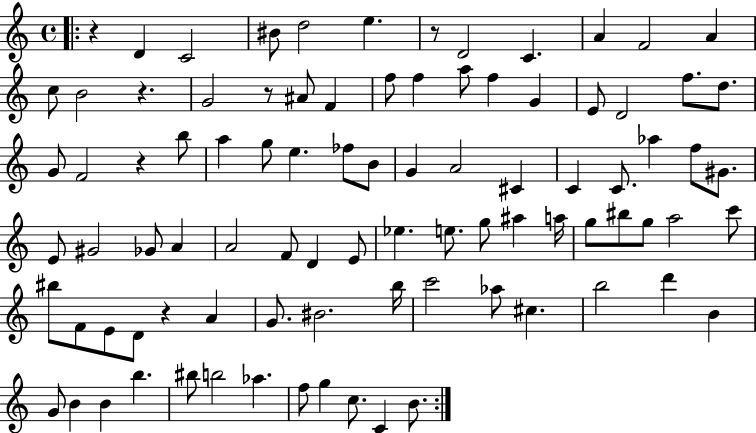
X:1
T:
M:C
L:1/8
K:C
|: z2 D2 C4 | ^B d4 e3 | z D4 C3 | A2 F4 A2 |
c B4 z3 | G4 z ^A F2 | f f2 a f2 G2 | E D4 f3/2 d3/2 |
G F4 z2 b | a2 g e3 _f B | G2 A4 ^C2 | C2 C3/2 _a2 f ^G3/2 |
E ^G4 _G A2 | A4 F D2 E | _e3 =e3/2 g ^a2 =a/2 | g ^b g a4 c' |
^b F E D z2 A2 | G3/2 ^B6 =b/2 | c'4 _a ^c3 | b4 d'2 B2 |
G B2 B2 b3 | ^b =b4 _a3 | f g2 c3/2 C2 B3/2 :|